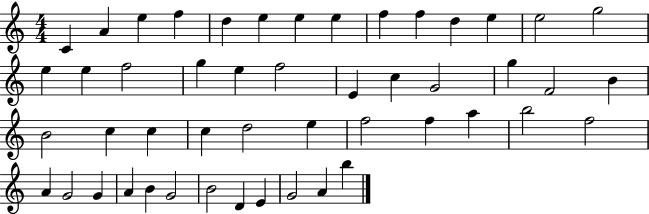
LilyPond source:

{
  \clef treble
  \numericTimeSignature
  \time 4/4
  \key c \major
  c'4 a'4 e''4 f''4 | d''4 e''4 e''4 e''4 | f''4 f''4 d''4 e''4 | e''2 g''2 | \break e''4 e''4 f''2 | g''4 e''4 f''2 | e'4 c''4 g'2 | g''4 f'2 b'4 | \break b'2 c''4 c''4 | c''4 d''2 e''4 | f''2 f''4 a''4 | b''2 f''2 | \break a'4 g'2 g'4 | a'4 b'4 g'2 | b'2 d'4 e'4 | g'2 a'4 b''4 | \break \bar "|."
}